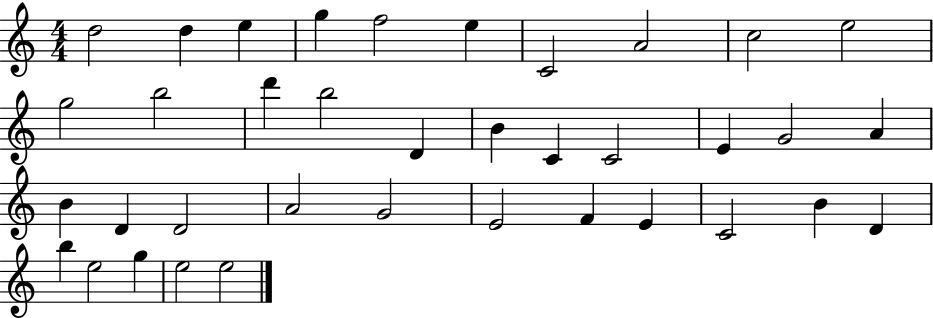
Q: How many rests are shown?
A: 0